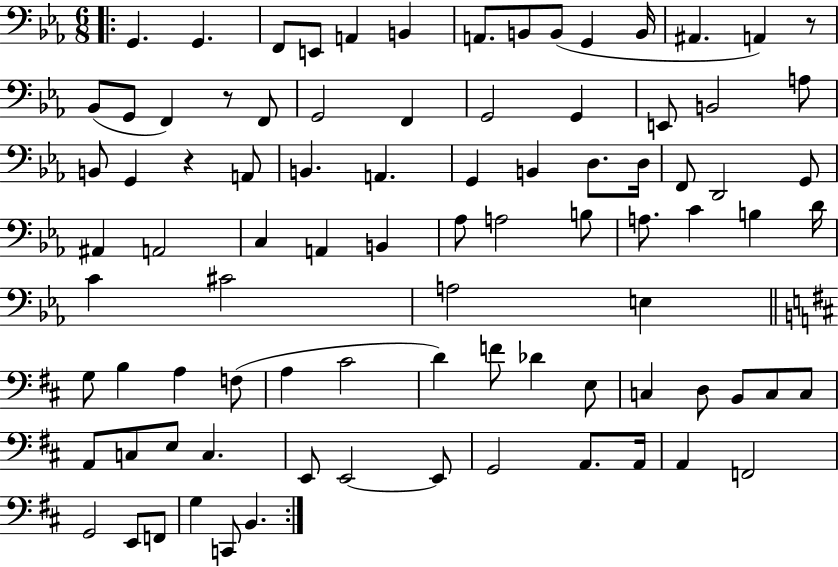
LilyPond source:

{
  \clef bass
  \numericTimeSignature
  \time 6/8
  \key ees \major
  \repeat volta 2 { \bar ".|:" g,4. g,4. | f,8 e,8 a,4 b,4 | a,8. b,8 b,8( g,4 b,16 | ais,4. a,4) r8 | \break bes,8( g,8 f,4) r8 f,8 | g,2 f,4 | g,2 g,4 | e,8 b,2 a8 | \break b,8 g,4 r4 a,8 | b,4. a,4. | g,4 b,4 d8. d16 | f,8 d,2 g,8 | \break ais,4 a,2 | c4 a,4 b,4 | aes8 a2 b8 | a8. c'4 b4 d'16 | \break c'4 cis'2 | a2 e4 | \bar "||" \break \key d \major g8 b4 a4 f8( | a4 cis'2 | d'4) f'8 des'4 e8 | c4 d8 b,8 c8 c8 | \break a,8 c8 e8 c4. | e,8 e,2~ e,8 | g,2 a,8. a,16 | a,4 f,2 | \break g,2 e,8 f,8 | g4 c,8 b,4. | }
}